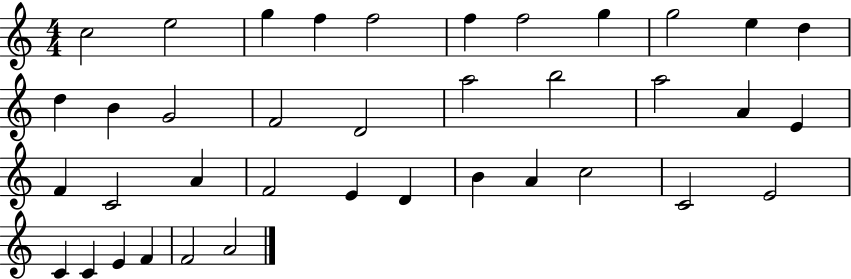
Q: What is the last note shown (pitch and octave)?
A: A4